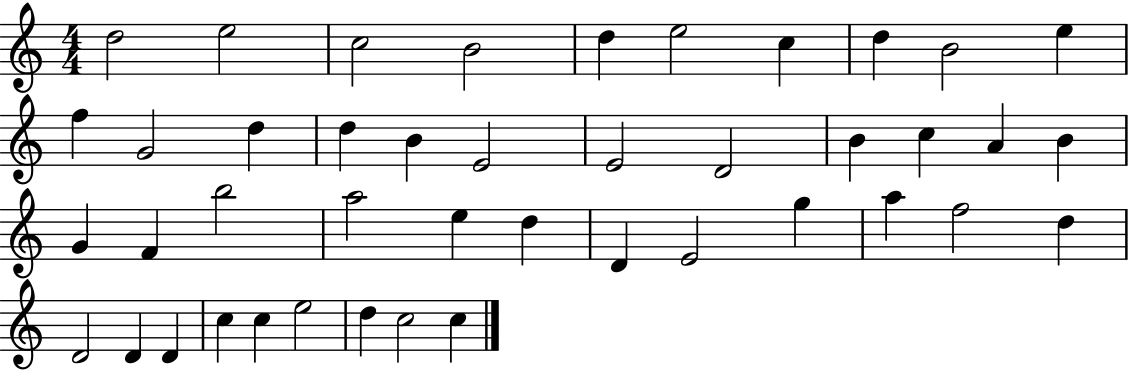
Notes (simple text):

D5/h E5/h C5/h B4/h D5/q E5/h C5/q D5/q B4/h E5/q F5/q G4/h D5/q D5/q B4/q E4/h E4/h D4/h B4/q C5/q A4/q B4/q G4/q F4/q B5/h A5/h E5/q D5/q D4/q E4/h G5/q A5/q F5/h D5/q D4/h D4/q D4/q C5/q C5/q E5/h D5/q C5/h C5/q